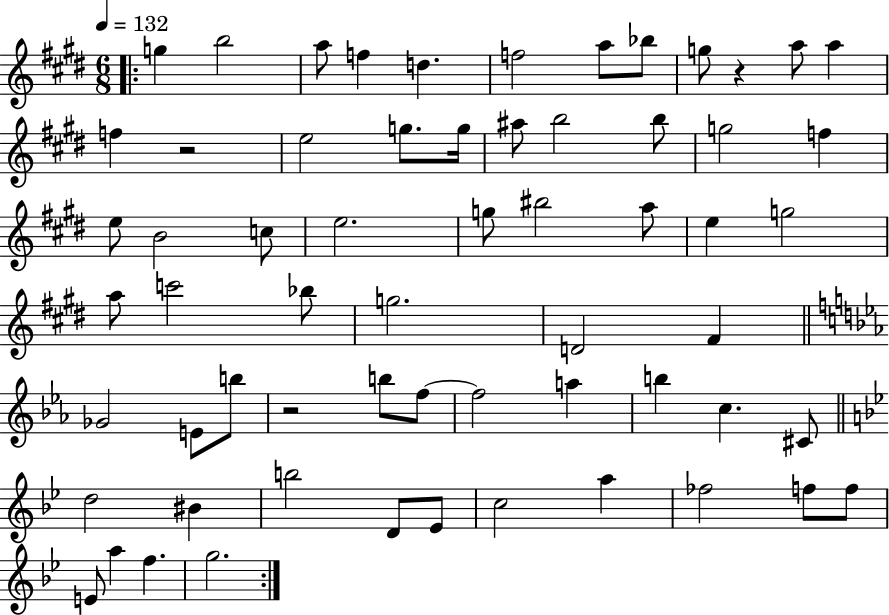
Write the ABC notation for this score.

X:1
T:
M:6/8
L:1/8
Q:1/4=132
K:E
|: =g2 b4 | a =f2 =d3 | =f4 a _b | =g z2 a a2 |
=f2 z4 | e4 =g3/2 =g/2 | ^a b4 b | =g4 =f2 |
e B4 =c | e6 | =g ^b4 a | e2 =g4 |
a =c'4 _b | =g6 | =D4 F2 ||
K:Eb
_G4 =E =b | z4 =b f- | f4 =a2 | =b2 c3 ^C ||
K:Bb
d4 ^B2 | =b4 D E | c4 a2 | _f4 =f =f |
=E a2 f3 | g6 :|